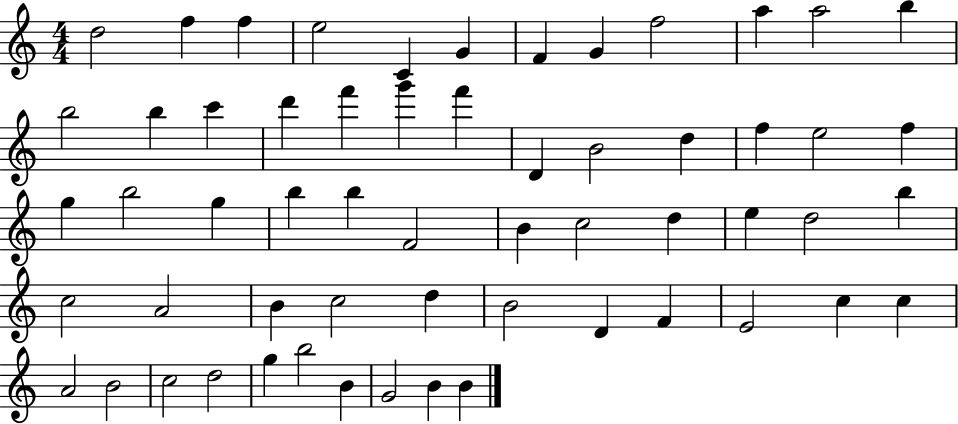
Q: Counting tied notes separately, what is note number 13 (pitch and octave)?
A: B5